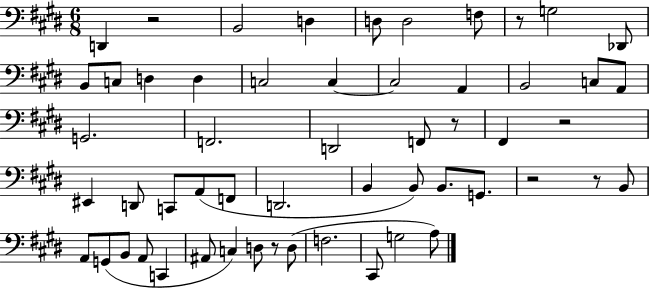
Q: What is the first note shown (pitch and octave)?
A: D2